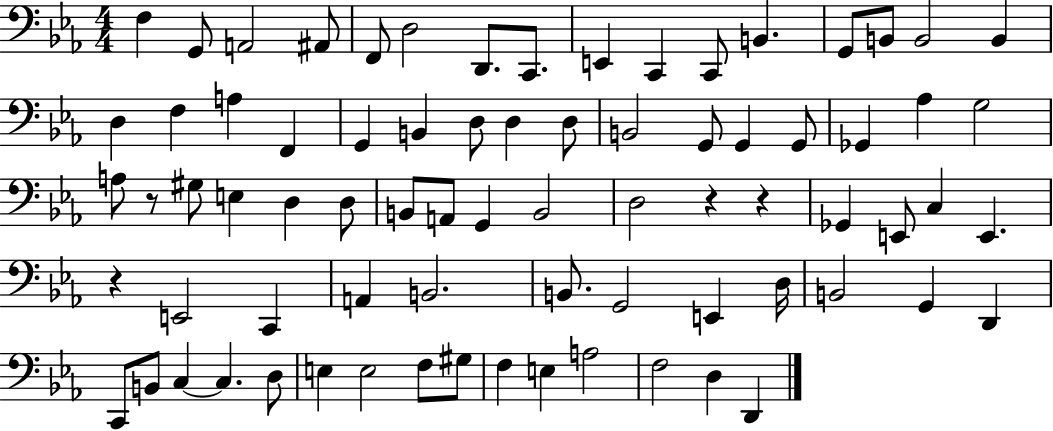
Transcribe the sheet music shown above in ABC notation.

X:1
T:
M:4/4
L:1/8
K:Eb clef=bass
F,2 G,, =A,,4 ^A,, | F,, D,4 D,,3/2 C,,3/2 | =E,,2 C,,2 C,, =B,,3 | G,, =B,, =B,,4 =B,,2 |
D,2 F,2 =A,2 F,,2 | G,,2 =B,,2 D, D,2 D, | =B,,4 G,, G,,2 G,, | _G,,2 A,2 =G,4 |
=A, z ^G, =E,2 D,2 D, | =B,, =A,, G,,2 =B,,4 | D,4 z2 z2 | _G,,2 =E,, C,2 =E,,3 |
z2 =E,,4 C,,2 | =A,,2 =B,,6 | =B,,3/2 G,,4 =E,,2 D,/2 | =B,,4 G,,2 D,,2 |
C,, =B,, C,2- C,3 D, | =E,2 =E,4 F, ^G, | F,2 =E,2 =A,4 | F,4 D,2 D,,2 |]